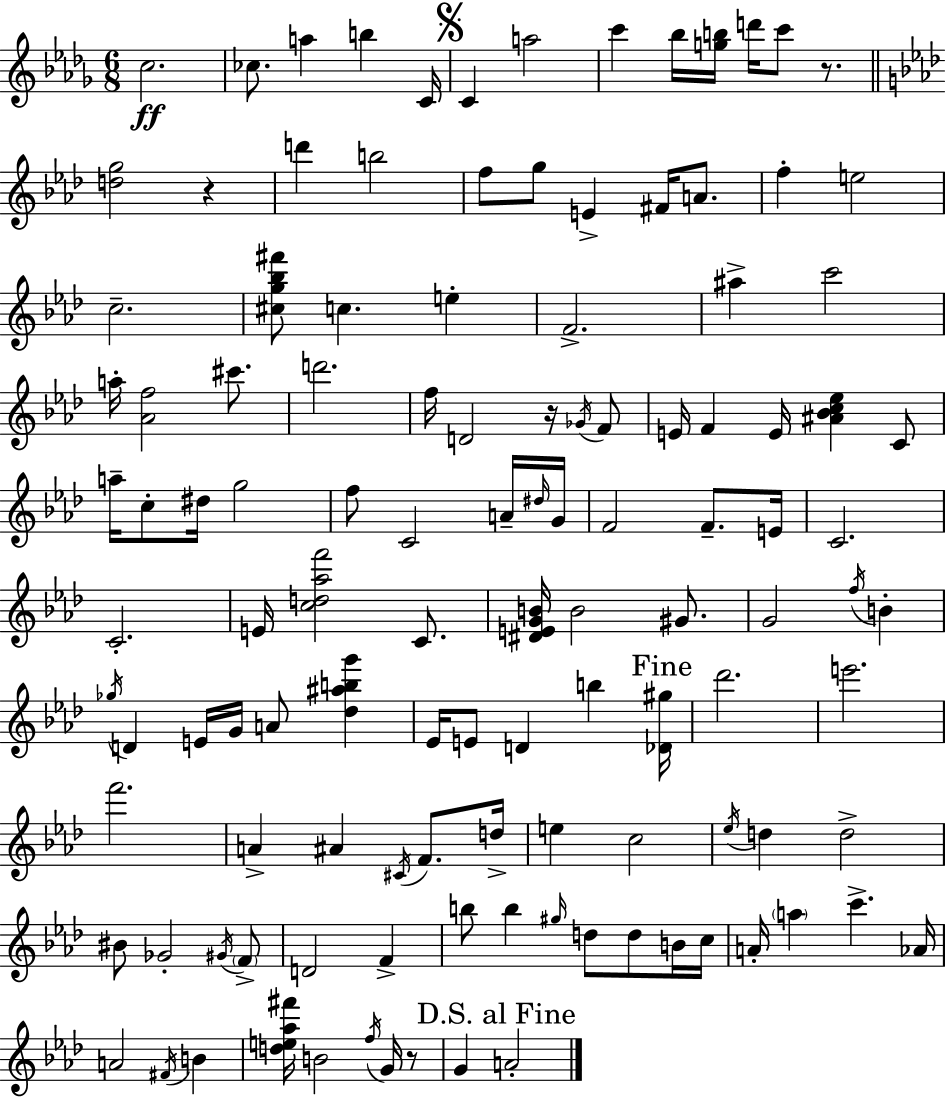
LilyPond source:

{
  \clef treble
  \numericTimeSignature
  \time 6/8
  \key bes \minor
  c''2.\ff | ces''8. a''4 b''4 c'16 | \mark \markup { \musicglyph "scripts.segno" } c'4 a''2 | c'''4 bes''16 <g'' b''>16 d'''16 c'''8 r8. | \break \bar "||" \break \key f \minor <d'' g''>2 r4 | d'''4 b''2 | f''8 g''8 e'4-> fis'16 a'8. | f''4-. e''2 | \break c''2.-- | <cis'' g'' bes'' fis'''>8 c''4. e''4-. | f'2.-> | ais''4-> c'''2 | \break a''16-. <aes' f''>2 cis'''8. | d'''2. | f''16 d'2 r16 \acciaccatura { ges'16 } f'8 | e'16 f'4 e'16 <ais' bes' c'' ees''>4 c'8 | \break a''16-- c''8-. dis''16 g''2 | f''8 c'2 a'16-- \grace { dis''16 } g'16 | f'2 f'8.-- e'16 | c'2. | \break c'2.-. | e'16 <c'' d'' aes'' f'''>2 c'8. | <dis' e' g' b'>16 b'2 gis'8. | g'2 \acciaccatura { f''16 } b'4-. | \break \acciaccatura { ges''16 } d'4 e'16 g'16 a'8 <des'' ais'' b'' g'''>4 | ees'16 e'8 d'4 b''4 <des' gis''>16 | \once \override Score.RehearsalMark.break-visibility = #begin-of-line-invisible \once \override Score.RehearsalMark.self-alignment-X = #RIGHT \mark "Fine" des'''2. | e'''2. | \break f'''2. | a'4-> ais'4 \acciaccatura { cis'16 } f'8. d''16-> | e''4 c''2 | \acciaccatura { ees''16 } d''4 d''2-> | \break bis'8 ges'2-. \acciaccatura { gis'16 } \parenthesize f'8-> | d'2 f'4-> | b''8 b''4 \grace { gis''16 } d''8 d''8 b'16 c''16 | a'16-. \parenthesize a''4 c'''4.-> aes'16 | \break a'2 \acciaccatura { fis'16 } b'4 | <d'' e'' aes'' fis'''>16 b'2 \acciaccatura { f''16 } g'16 r8 | g'4 a'2-. | \once \override Score.RehearsalMark.break-visibility = #begin-of-line-invisible \once \override Score.RehearsalMark.self-alignment-X = #RIGHT \mark "D.S. al Fine" \bar "|."
}